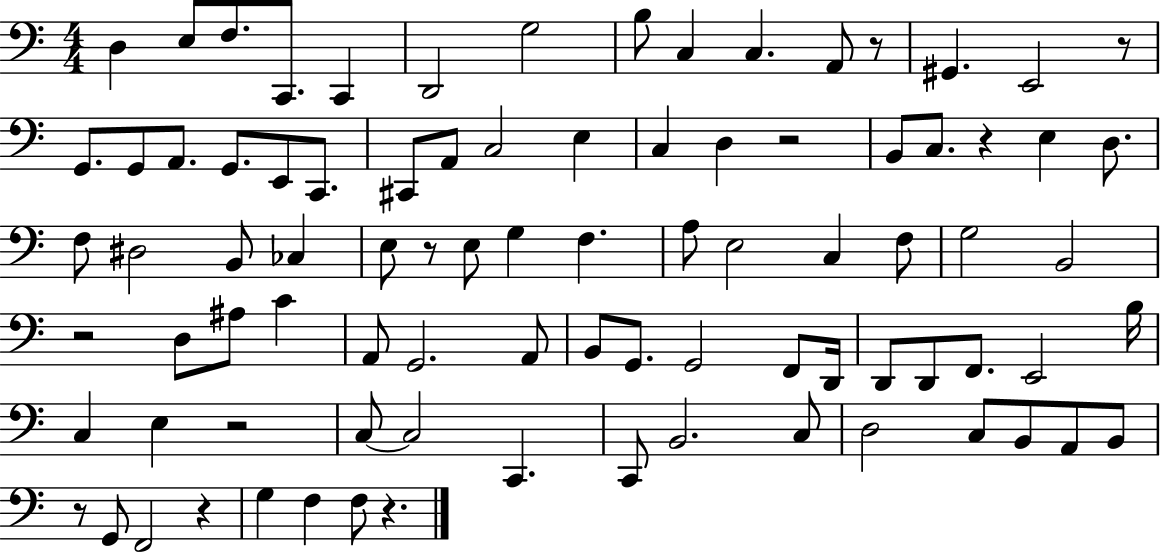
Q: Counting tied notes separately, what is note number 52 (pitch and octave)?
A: G2